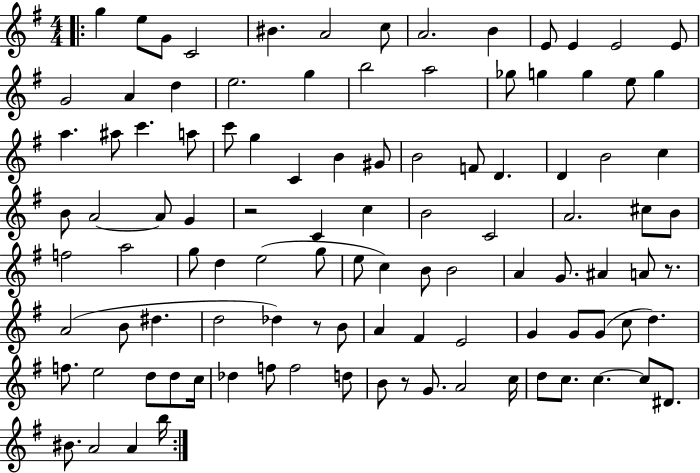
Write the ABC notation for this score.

X:1
T:
M:4/4
L:1/8
K:G
|: g2 e G C4 | ^B3 A4 c | A6 B2 | E E2 E4 E |
G4 A2 d2 | e6 g2 | b4 a4 | _g =g2 =g2 e =g2 |
a3 ^a c'3 =a | c' g2 C2 B2 ^G | B4 =F D3 | D2 B4 c2 |
B A4- A G2 | z4 C2 c2 | B4 C4 | A6 ^c B |
=f4 a4 | g d2 (e4 g | e c2) B B4 | A2 G3/2 ^A2 =A z3/2 |
(A4 B ^d3 | d4 _d2) z B | A2 F2 E4 | G2 G (G c d3) |
=f3/2 e4 d d c/2 | _d2 =f =f4 =d | B z G3/2 A4 c/2 | d c3/2 c3- c ^D3/2 |
^B3/2 A4 A2 =b/2 :|